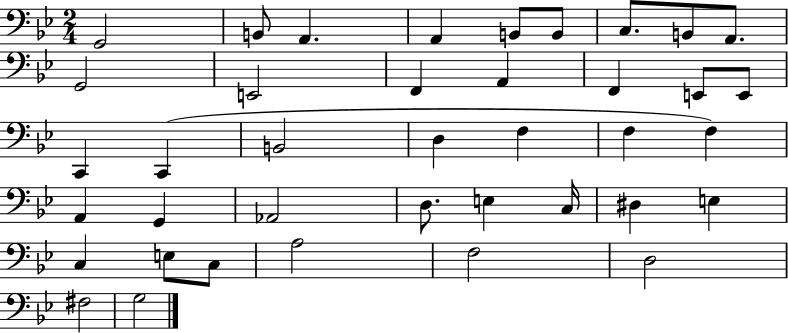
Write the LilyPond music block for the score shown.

{
  \clef bass
  \numericTimeSignature
  \time 2/4
  \key bes \major
  g,2 | b,8 a,4. | a,4 b,8 b,8 | c8. b,8 a,8. | \break g,2 | e,2 | f,4 a,4 | f,4 e,8 e,8 | \break c,4 c,4( | b,2 | d4 f4 | f4 f4) | \break a,4 g,4 | aes,2 | d8. e4 c16 | dis4 e4 | \break c4 e8 c8 | a2 | f2 | d2 | \break fis2 | g2 | \bar "|."
}